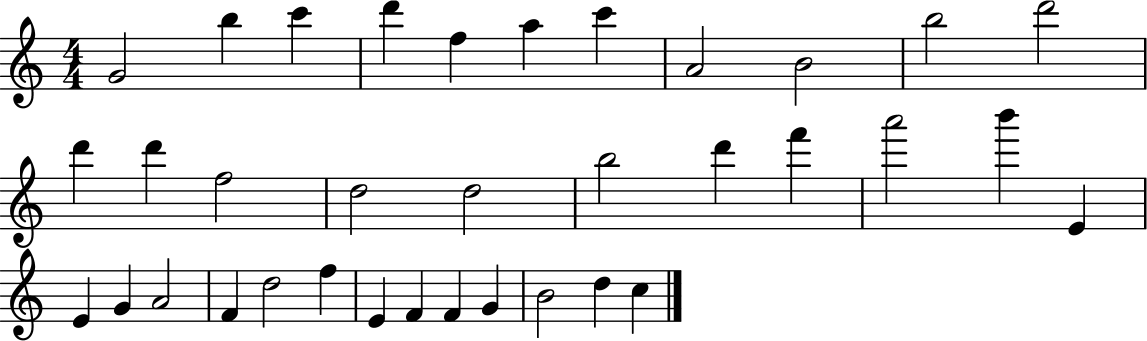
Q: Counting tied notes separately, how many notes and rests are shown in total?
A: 35